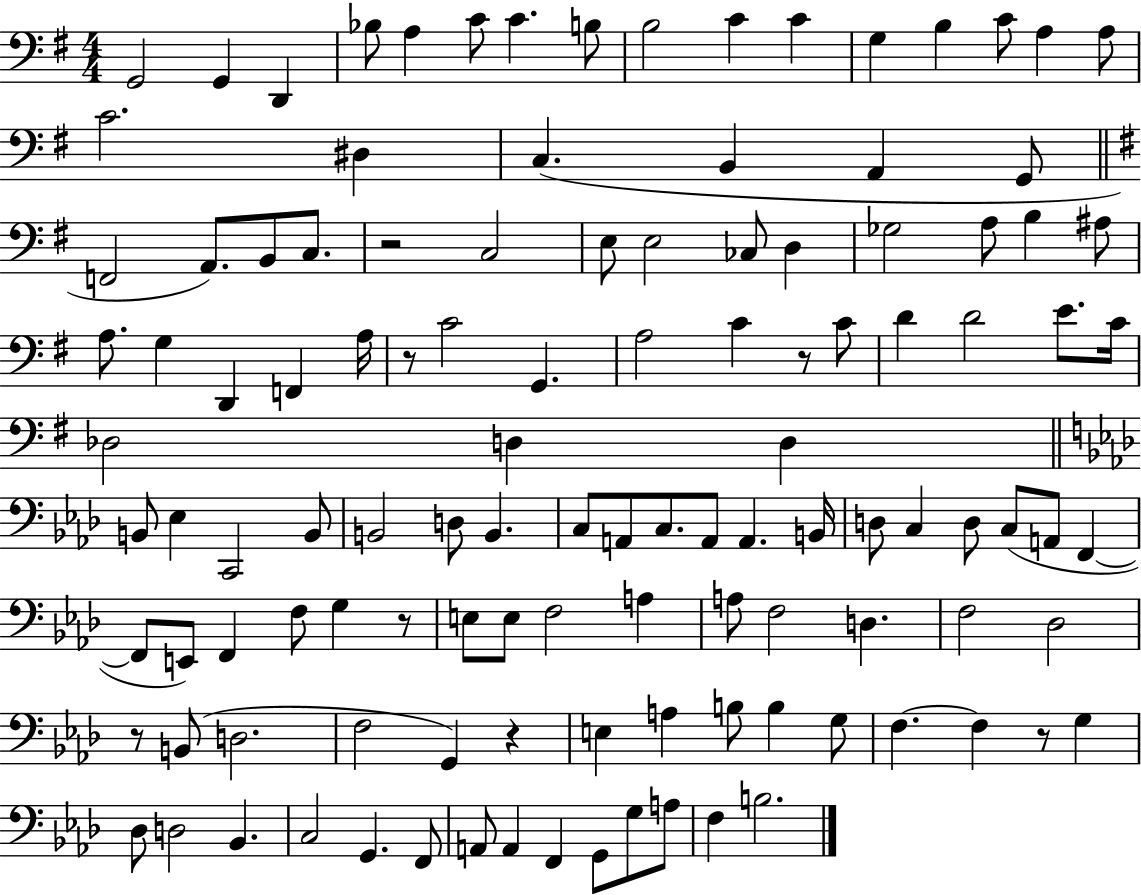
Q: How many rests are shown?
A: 7